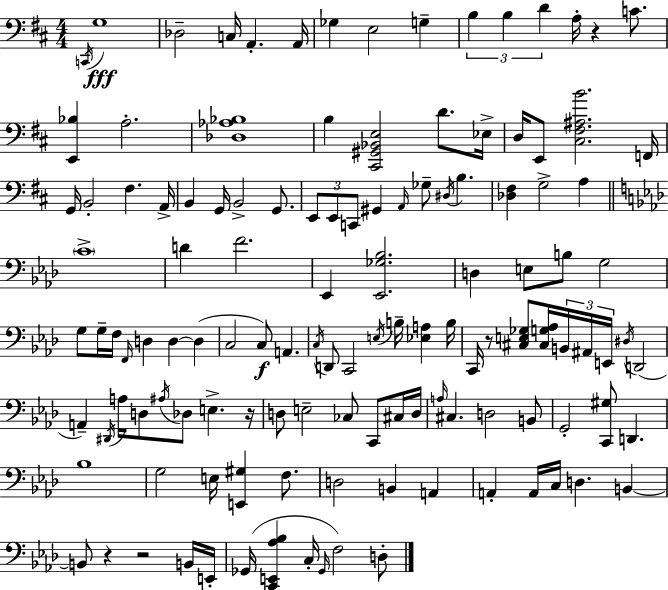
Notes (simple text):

{C2/s} G3/w Db3/h C3/s A2/q. A2/s Gb3/q E3/h G3/q 3(B3/q B3/q D4/q) A3/s R/q C4/e. [E2,Bb3]/q A3/h. [Db3,Ab3,Bb3]/w B3/q [C#2,G#2,Bb2,E3]/h D4/e. Eb3/s D3/s E2/e [C#3,F#3,A#3,B4]/h. F2/s G2/s B2/h F#3/q. A2/s B2/q G2/s B2/h G2/e. 3(E2/e E2/e C2/e) G#2/q {A2/s} Gb3/e {D#3/s} B3/q. [Db3,F#3]/q G3/h A3/q C4/w D4/q F4/h. Eb2/q [Eb2,Gb3,Bb3]/h. D3/q E3/e B3/e G3/h G3/e G3/s F3/s {F2/s} D3/q D3/q D3/q C3/h C3/e A2/q. {C3/s} D2/e C2/h {E3/s} B3/s [Eb3,A3]/q B3/s C2/s R/e [C#3,E3,Gb3]/e [C#3,G3,Ab3]/s 3(B2/s A#2/s E2/s) {D#3/s} D2/h A2/q {D#2/s} A3/s D3/e {A#3/s} Db3/e E3/q. R/s D3/e E3/h Cb3/e C2/e C#3/s D3/s {A3/s} C#3/q. D3/h B2/e G2/h [C2,G#3]/e D2/q. Bb3/w G3/h E3/s [E2,G#3]/q F3/e. D3/h B2/q A2/q A2/q A2/s C3/s D3/q. B2/q B2/e R/q R/h B2/s E2/s Gb2/s [C2,E2,Ab3,Bb3]/q C3/s {Gb2/s} F3/h D3/e